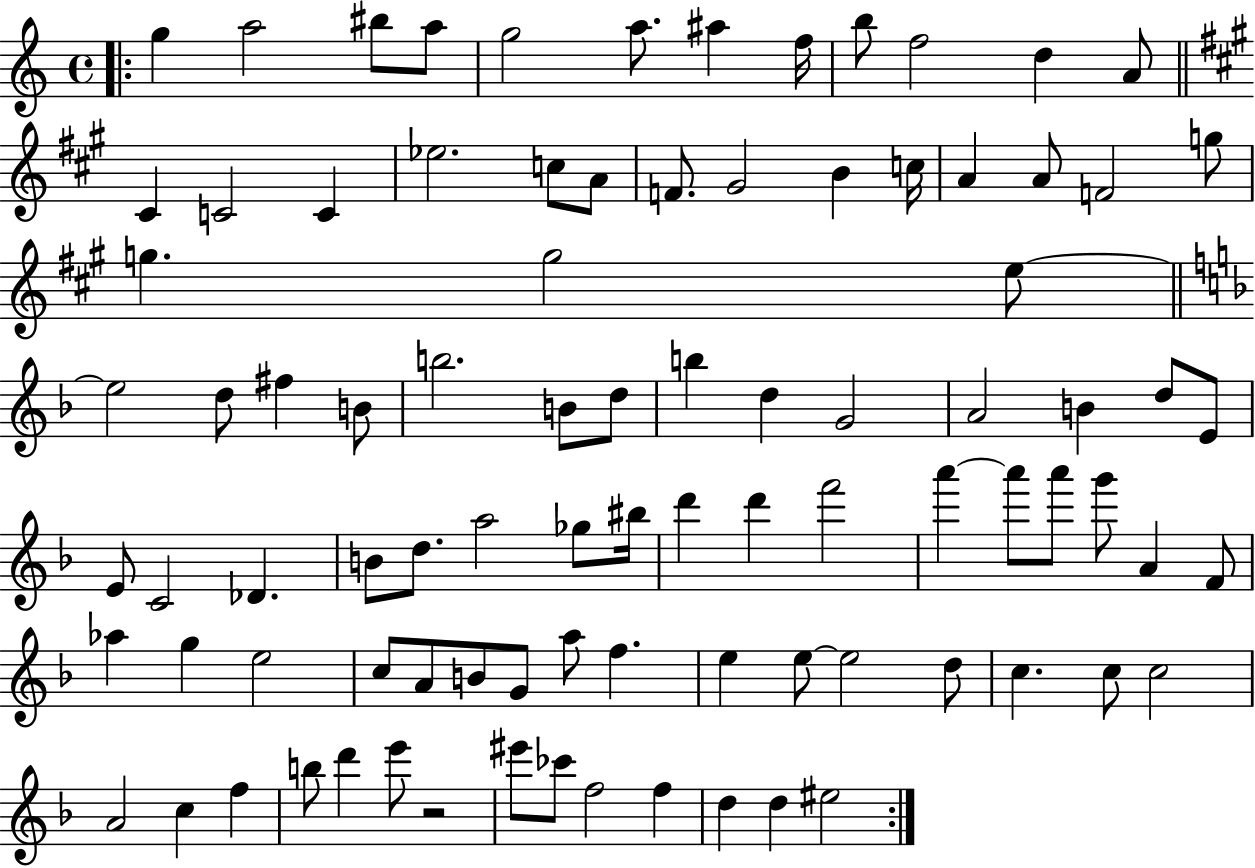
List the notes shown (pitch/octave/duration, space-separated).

G5/q A5/h B#5/e A5/e G5/h A5/e. A#5/q F5/s B5/e F5/h D5/q A4/e C#4/q C4/h C4/q Eb5/h. C5/e A4/e F4/e. G#4/h B4/q C5/s A4/q A4/e F4/h G5/e G5/q. G5/h E5/e E5/h D5/e F#5/q B4/e B5/h. B4/e D5/e B5/q D5/q G4/h A4/h B4/q D5/e E4/e E4/e C4/h Db4/q. B4/e D5/e. A5/h Gb5/e B#5/s D6/q D6/q F6/h A6/q A6/e A6/e G6/e A4/q F4/e Ab5/q G5/q E5/h C5/e A4/e B4/e G4/e A5/e F5/q. E5/q E5/e E5/h D5/e C5/q. C5/e C5/h A4/h C5/q F5/q B5/e D6/q E6/e R/h E#6/e Cb6/e F5/h F5/q D5/q D5/q E#5/h